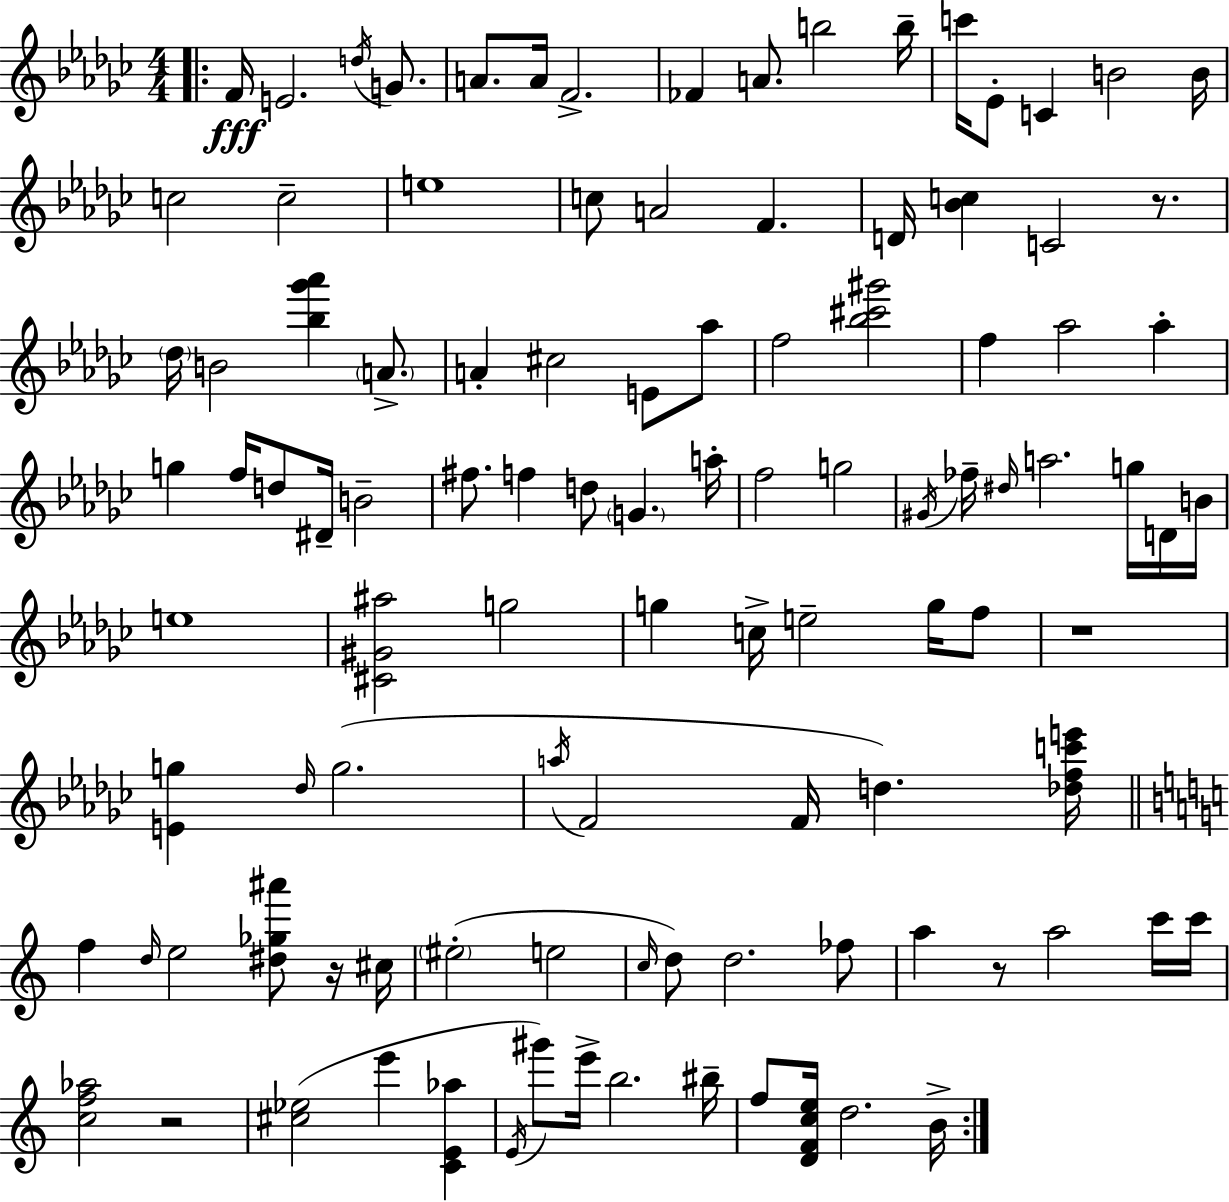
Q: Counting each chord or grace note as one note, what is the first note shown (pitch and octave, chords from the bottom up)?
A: F4